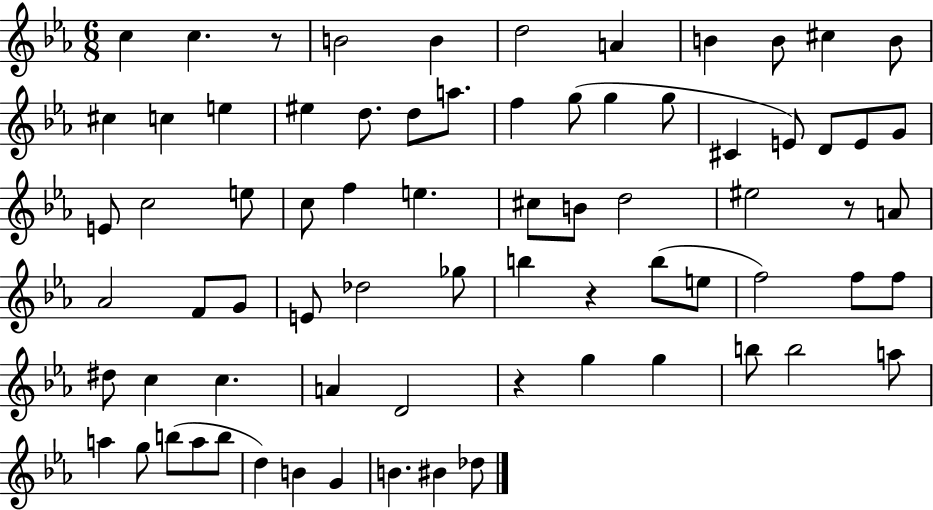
{
  \clef treble
  \numericTimeSignature
  \time 6/8
  \key ees \major
  c''4 c''4. r8 | b'2 b'4 | d''2 a'4 | b'4 b'8 cis''4 b'8 | \break cis''4 c''4 e''4 | eis''4 d''8. d''8 a''8. | f''4 g''8( g''4 g''8 | cis'4 e'8) d'8 e'8 g'8 | \break e'8 c''2 e''8 | c''8 f''4 e''4. | cis''8 b'8 d''2 | eis''2 r8 a'8 | \break aes'2 f'8 g'8 | e'8 des''2 ges''8 | b''4 r4 b''8( e''8 | f''2) f''8 f''8 | \break dis''8 c''4 c''4. | a'4 d'2 | r4 g''4 g''4 | b''8 b''2 a''8 | \break a''4 g''8 b''8( a''8 b''8 | d''4) b'4 g'4 | b'4. bis'4 des''8 | \bar "|."
}